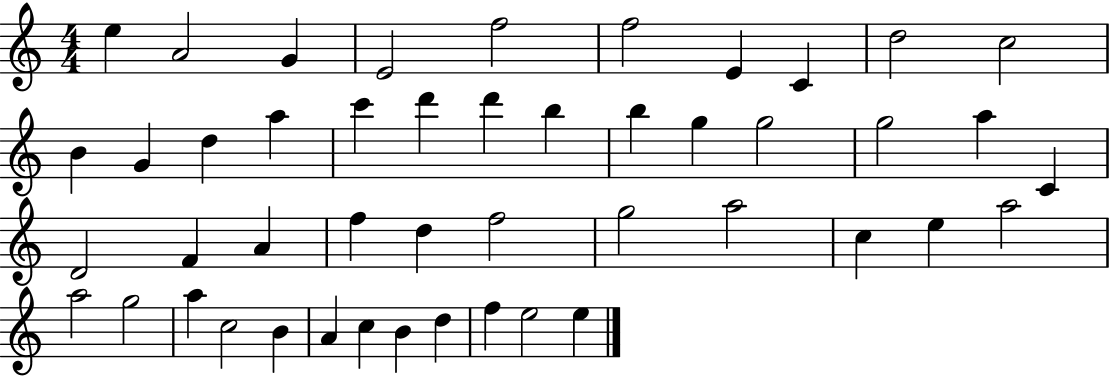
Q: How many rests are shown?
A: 0